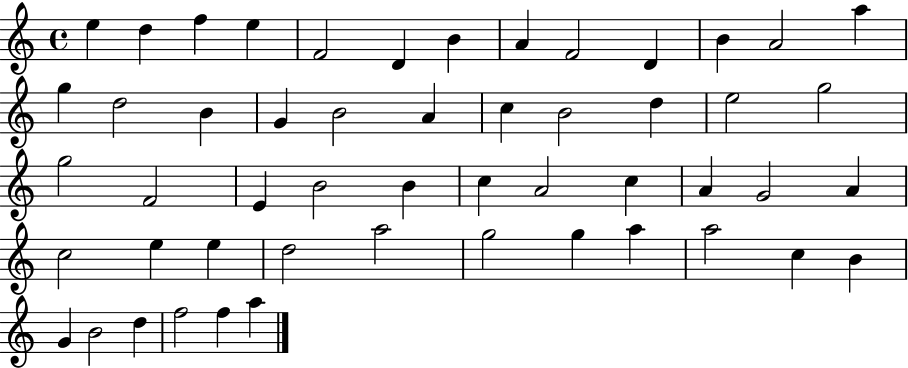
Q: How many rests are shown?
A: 0